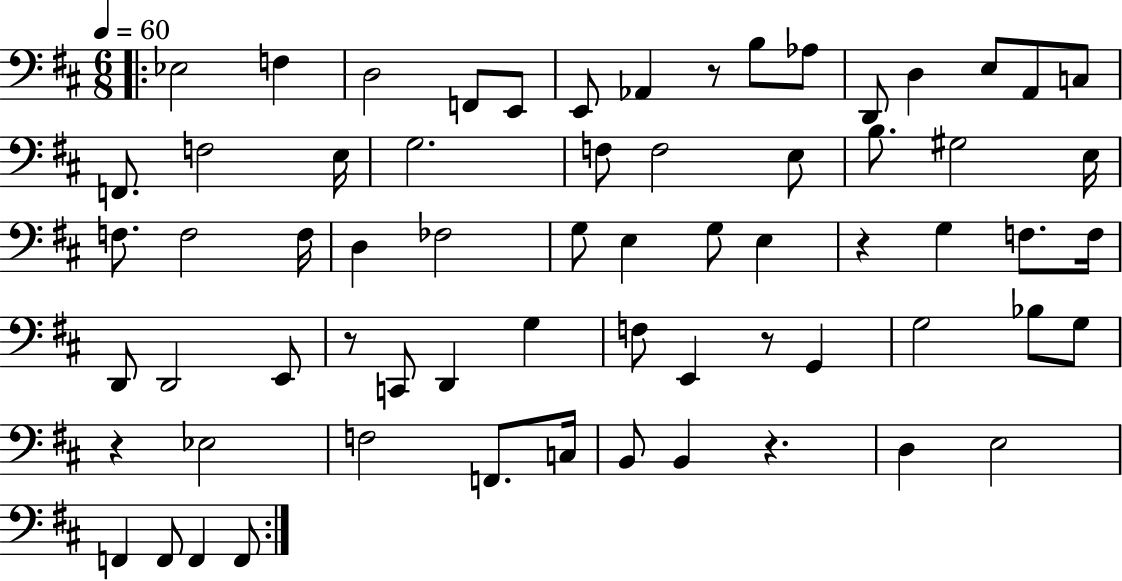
X:1
T:
M:6/8
L:1/8
Q:1/4=60
K:D clef=bass
|: _E,4 =F,2 | D,4 =F,, E,, | E,, _A,,2 z B, _A, | D,, D,2 E, A,, =C, |
=F,,3/2 =F,4 E,/2 | G,6 | =F, =F,4 E, | B,3/2 ^G,4 E,/2 |
=F,3/2 =F,4 =F,/2 | D,2 _F,4 | G, E,2 G, E,2 | z2 G,2 =F,3/2 =F,/2 |
D,, D,,4 E,, | z =C,, D,,2 G,2 | =F, E,,2 z G,,2 | G,4 _B, G, |
z2 _E,4 | =F,4 =F,,3/2 =C,/2 | B,, B,,2 z3 | D,2 E,4 |
=F,,2 =F,, =F,,2 =F,, :|